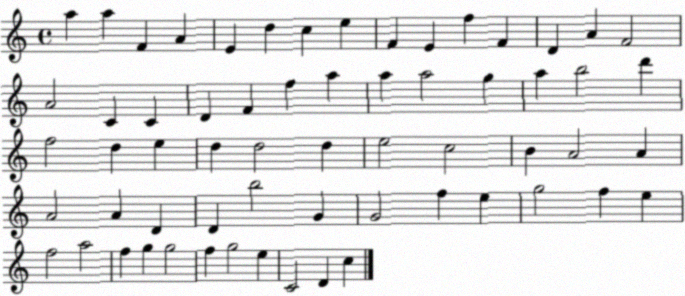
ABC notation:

X:1
T:
M:C
L:1/8
K:C
a2 a2 F2 A2 | E2 d2 c2 e2 | F2 E2 f2 F2 | D2 A2 F4 |
A4 C2 C2 | D2 F2 f2 a2 | a2 a4 g2 | a2 b4 d'2 |
f4 d2 e2 | d2 d4 d2 | e4 c4 | B2 A4 A2 |
A4 A2 D2 | D2 b4 G2 | G4 f2 e2 | g4 f2 e2 |
f4 a4 | f2 g2 g4 | f2 g4 e2 | C4 D2 c2 |]